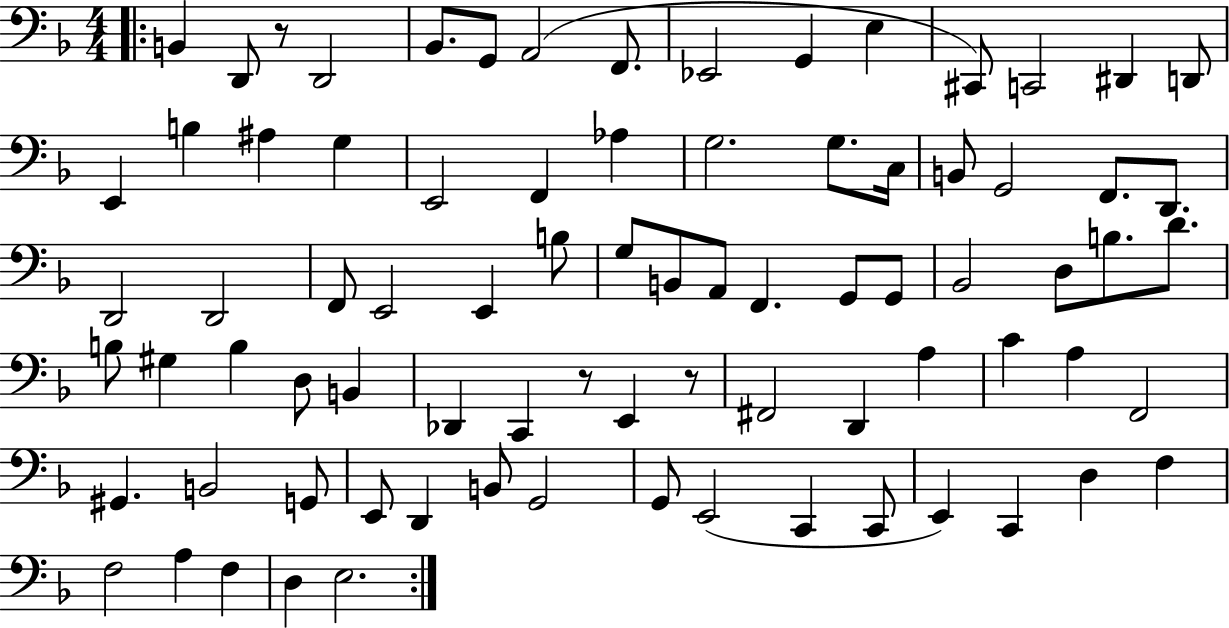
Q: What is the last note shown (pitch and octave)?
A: E3